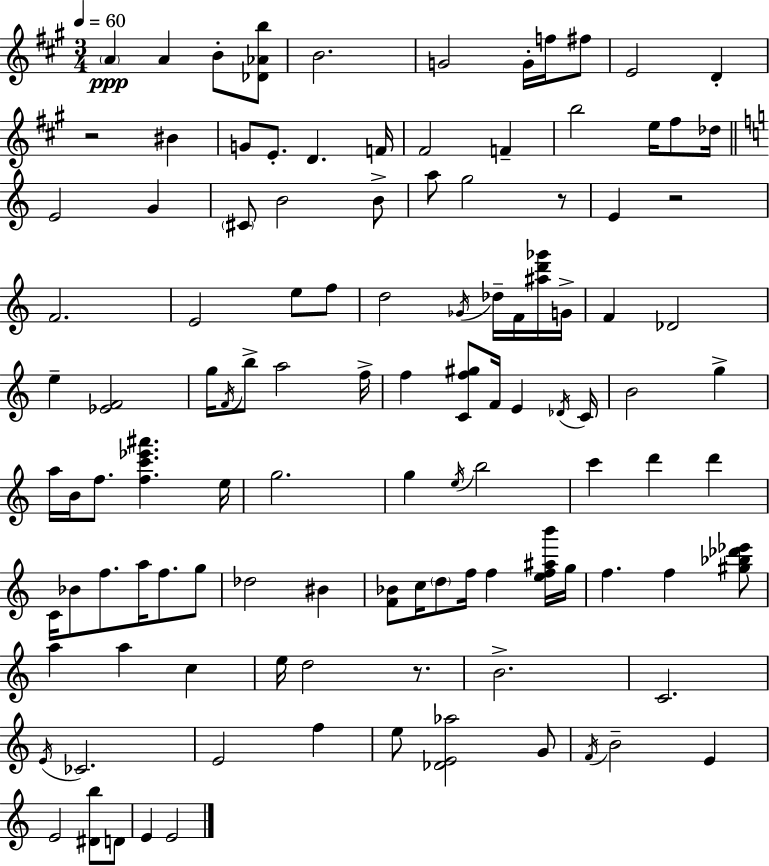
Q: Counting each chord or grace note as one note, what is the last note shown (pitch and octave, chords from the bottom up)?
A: E4